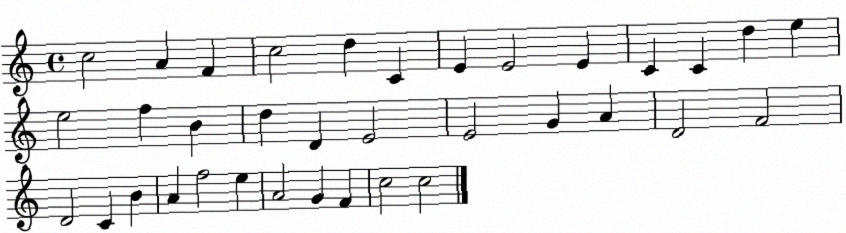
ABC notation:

X:1
T:
M:C
L:1/8
K:C
c4 A2 F2 | c4 d2 C2 | E2 E4 E2 | C2 C2 d2 e2 |
e4 f2 B2 | d2 D2 E4 | E4 G2 A2 | D4 F4 |
D4 C2 B2 | A2 f4 e2 | A4 G2 F2 | c4 c4 |]